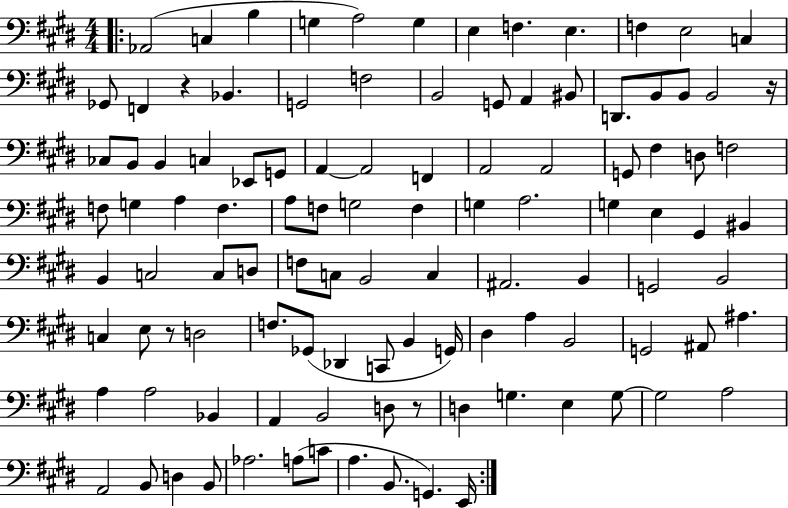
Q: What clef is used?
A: bass